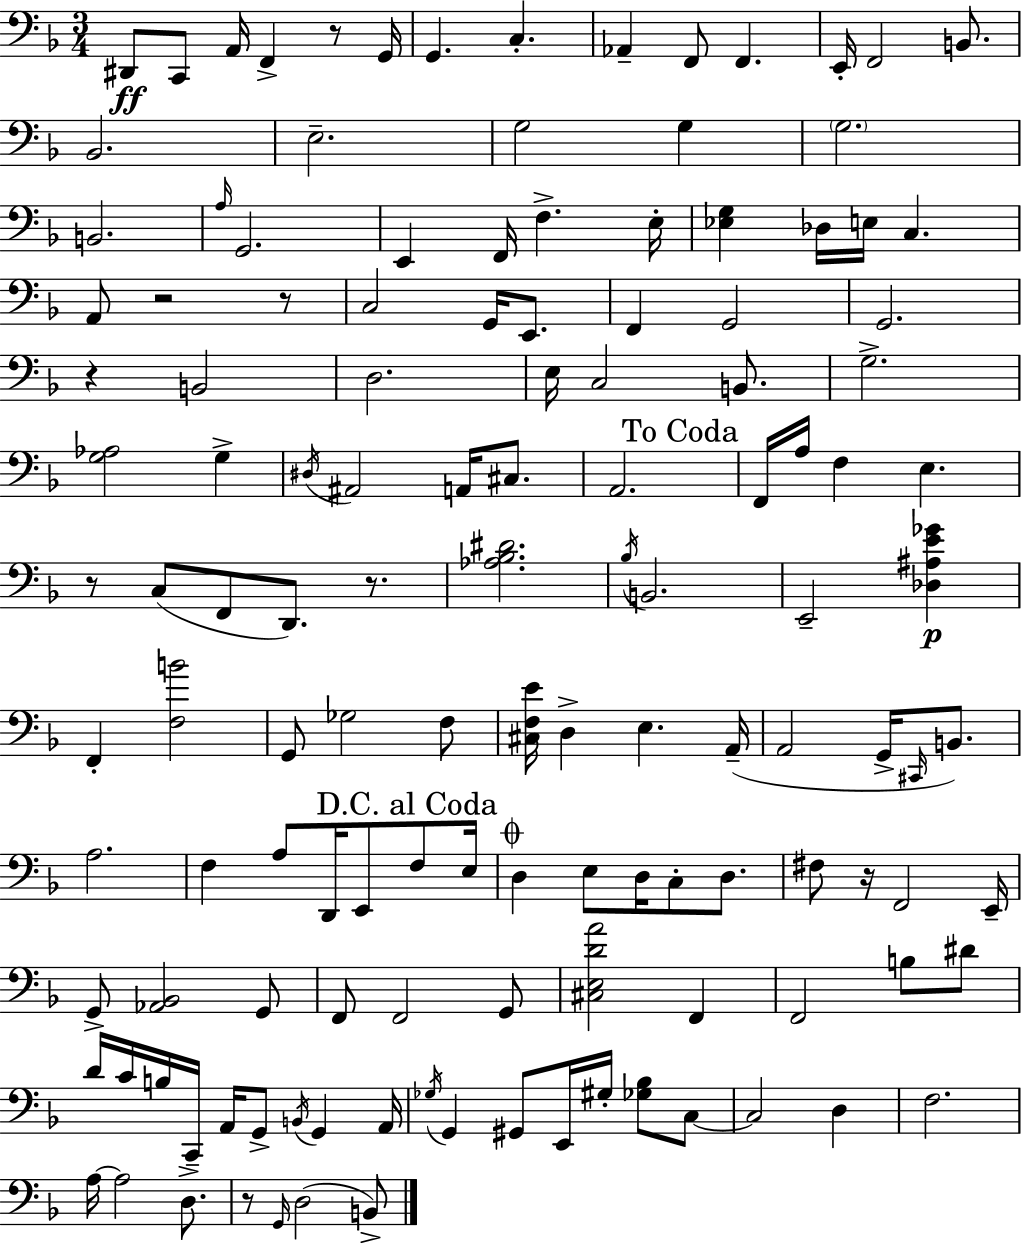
{
  \clef bass
  \numericTimeSignature
  \time 3/4
  \key d \minor
  dis,8\ff c,8 a,16 f,4-> r8 g,16 | g,4. c4.-. | aes,4-- f,8 f,4. | e,16-. f,2 b,8. | \break bes,2. | e2.-- | g2 g4 | \parenthesize g2. | \break b,2. | \grace { a16 } g,2. | e,4 f,16 f4.-> e16-. | <ees g>4 des16 e16 c4. | \break a,8 r2 r8 | c2 g,16 e,8. | f,4 g,2 | g,2. | \break r4 b,2 | d2. | e16 c2 b,8. | g2.-> | \break <g aes>2 g4-> | \acciaccatura { dis16 } ais,2 a,16 cis8. | a,2. | \once \override Score.RehearsalMark.break-visibility = #begin-of-line-invisible \once \override Score.RehearsalMark.self-alignment-X = #RIGHT \mark "To Coda" f,16 a16 f4 e4. | \break r8 c8( f,8 d,8.) r8. | <aes bes dis'>2. | \acciaccatura { bes16 } b,2. | e,2-- <des ais e' ges'>4\p | \break f,4-. <f b'>2 | g,8 ges2 f8 | <cis f e'>16 d4-> e4. a,16--( | a,2 g,16-> \grace { cis,16 } b,8.) | \break a2. | f4 a8 d,16 e,8 f8 e16 | \once \override Score.RehearsalMark.break-visibility = #begin-of-line-invisible \once \override Score.RehearsalMark.self-alignment-X = #RIGHT \mark "D.C. al Coda" <>^\markup { \musicglyph "scripts.coda" } d4 e8 d16 c8-. d8. | fis8 r16 f,2 e,16-- | \break g,8-> <aes, bes,>2 g,8 | f,8 f,2 g,8 | <cis e d' a'>2 f,4 | f,2 b8 dis'8 | \break d'16 c'16 b16 c,16-- a,16 g,8-> \acciaccatura { b,16 } g,4 a,16 | \acciaccatura { ges16 } g,4 gis,8 e,16 gis16-. <ges bes>8 c8~ | c2 d4 | f2. | \break a16~ a2 d8.-> | r8 \grace { g,16 }( d2 b,8->) | \bar "|."
}